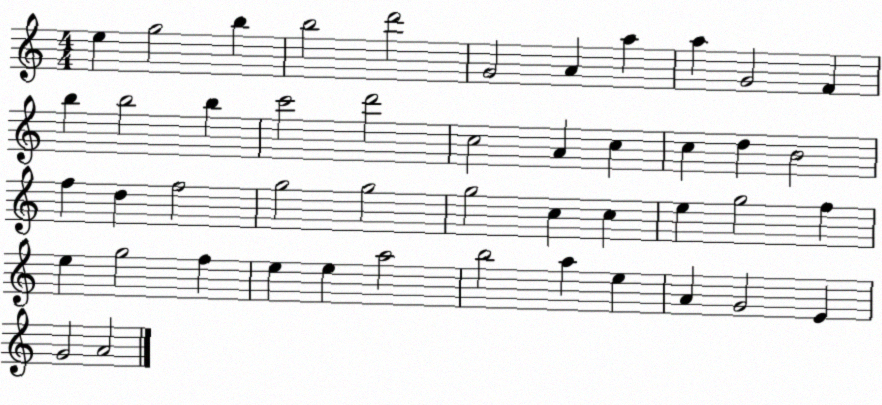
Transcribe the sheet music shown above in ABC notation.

X:1
T:
M:4/4
L:1/8
K:C
e2 g4 b2 | b4 d'4 | G4 A2 a2 | a2 G4 F2 |
b2 b4 b2 | c'4 d'4 | c4 A2 c2 | c2 d2 B4 |
f2 d2 f4 | g4 g4 | g4 c2 c2 | e2 g4 f2 |
e2 g4 f2 | e2 e2 a4 | b4 a2 e2 | A2 G4 E2 |
G4 A4 |]